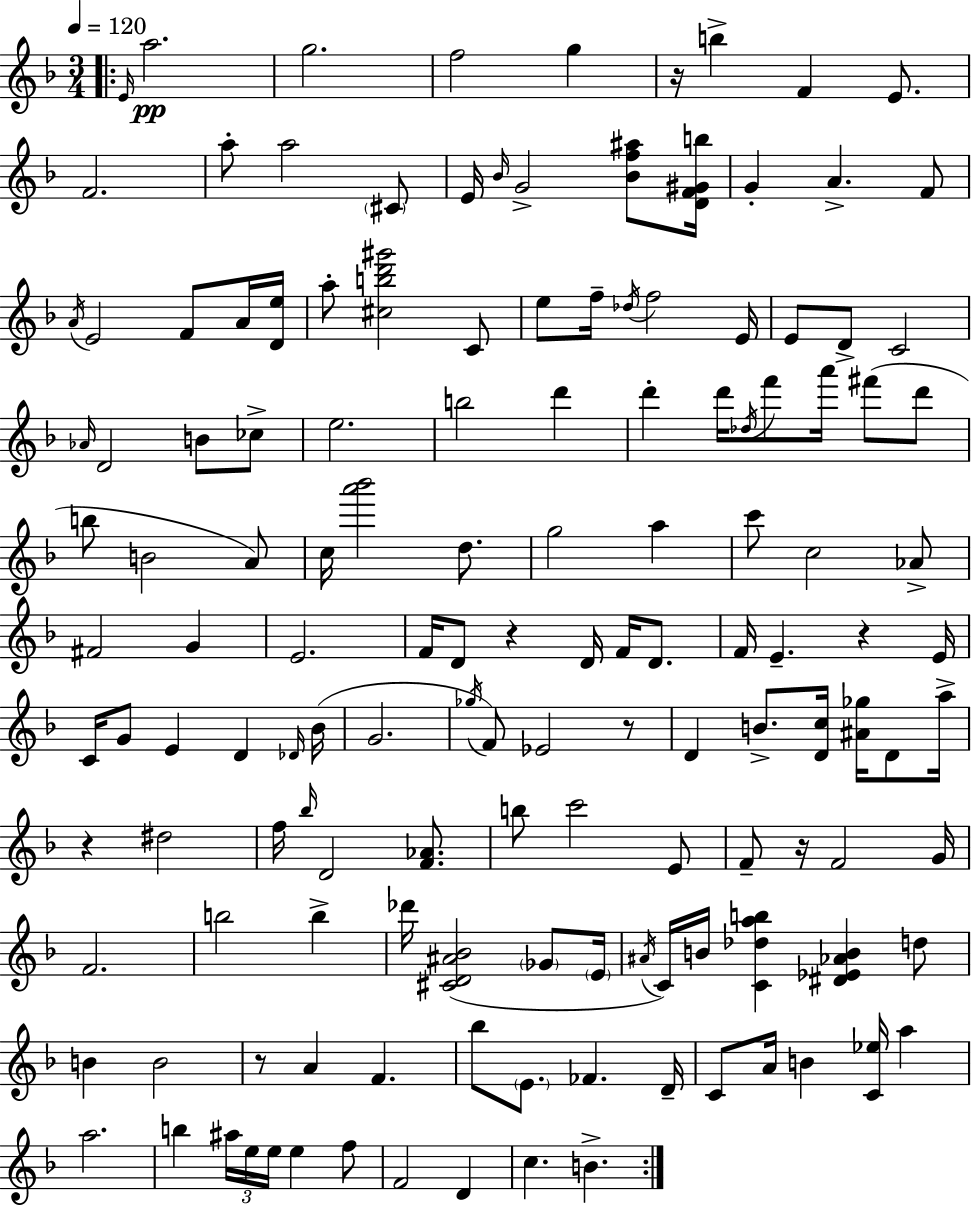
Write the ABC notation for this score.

X:1
T:
M:3/4
L:1/8
Q:1/4=120
K:Dm
|: {E/2} !pp!a6 | g6 | f4 g2 | z/2 !accent!=b2 F2 E3/2 |
F6 | .a a4 ^C | E/2 {B/2} !accent!G4 [Bf^a] [DF^G=b]/2 | .G2 !accent!A3 F |
{/A/2} E4 F A/2 [De]/2 | .a [^c=bd'^g']4 =C | e !tenuto!f/2 {/_d/2} f4 E/2 | E !accent!D C4 |
{_A/2} D4 =B !accent!_c | e6 | =b4 d'2 | .d'2 d'/2 {/_d/2} f' a'/2 (^f' =d' |
=b =B4 A) | c/2 [a'b']4 d3/2 | g4 a2 | c' c4 !accent!_A |
^F4 G2 | E6 | F/2 D z2 D/2 F/2 D3/2 | F/2 !tenuto!E3 z2 E/2 |
C/2 G E2 D2 {_D/2} (B/2 | G6 | {/_g/2} F) _E4 z | D2 !accent!=B3/2 [Dc]/2 [^A_g]/2 D !accent!=a/2 |
z2 ^d4 | f/2 {b/2} D4 [F_A]3/2 | =b c'4 E | !tenuto!F z/2 F4 G/2 |
F6 | =b4 !accent!=b2 | _d'/2 ([^C=D^AB]4 _G E/2 | {/^A/2} C/2) =B/2 [C_d=a=b]2 [^D_E_A=B]2 =d |
=B2 =B4 | z A2 F3 | b E3/2 _F3 !tenuto!D/2 | C A/2 =B2 [C_e]/2 a2 |
a6 | =b2 (3^a/2 e/2 e/2 e2 f | F4 D2 | c3 !accent!=B3 :|